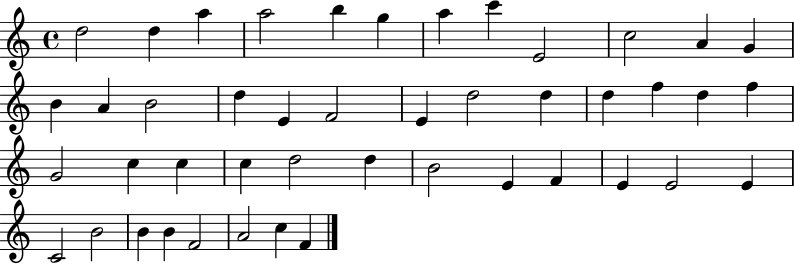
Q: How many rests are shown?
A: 0